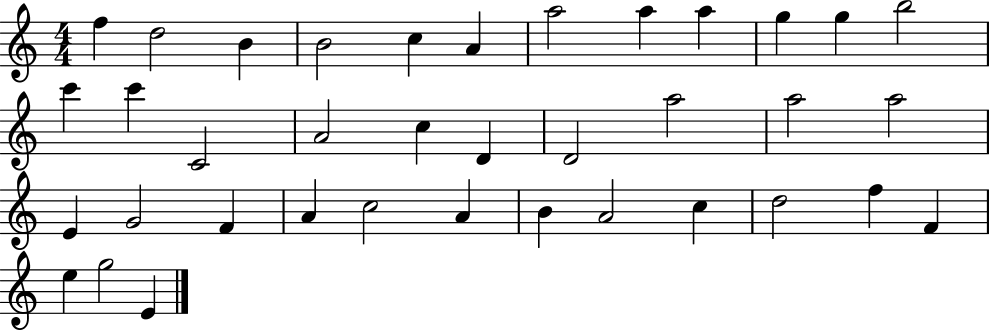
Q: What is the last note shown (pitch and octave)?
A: E4